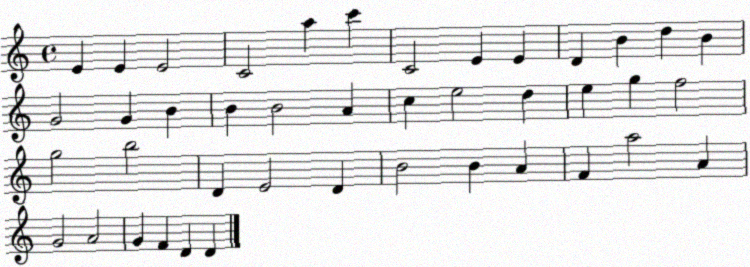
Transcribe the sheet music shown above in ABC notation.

X:1
T:
M:C
L:1/8
K:C
E2 E2 E4 | C4 a2 c'2 | C4 E2 E2 | D2 B2 d2 B2 |
G4 G2 B2 | B2 B4 A2 | c2 e4 d2 | e2 g2 f4 |
g4 b4 | D2 E4 D2 | B4 B2 A2 | F2 a4 A2 |
G4 A4 | G2 F2 D2 D2 |]